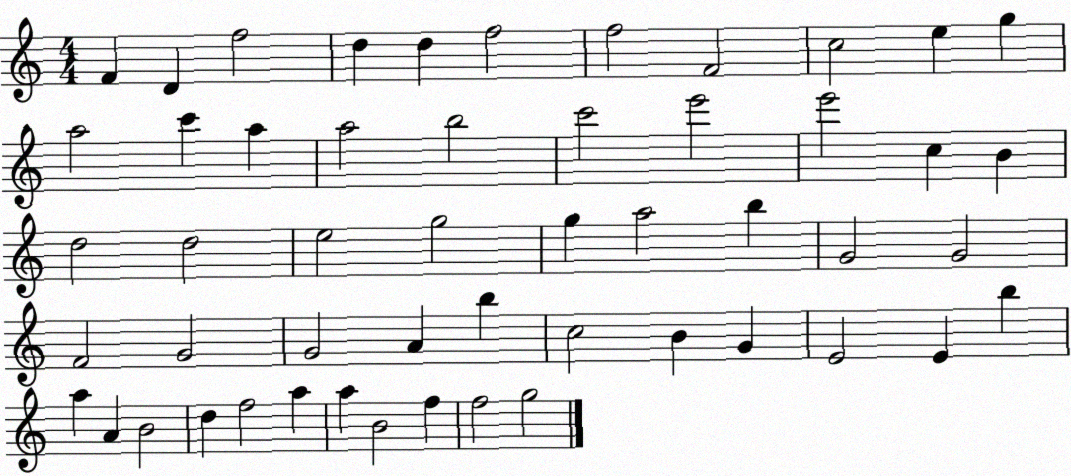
X:1
T:
M:4/4
L:1/8
K:C
F2 D2 f4 | d2 d2 f4 | f4 F4 | c4 e2 g2 |
a4 c'2 a2 | a4 b4 | c'4 e'4 | e'4 c2 B2 |
d4 d4 | e4 g4 | g2 a4 b2 | G4 G4 |
F4 G4 | G4 A2 b2 | c4 B2 G2 | E4 E2 b2 |
a2 A2 B4 | d2 f4 a2 | a2 B4 f2 | f4 g4 |]